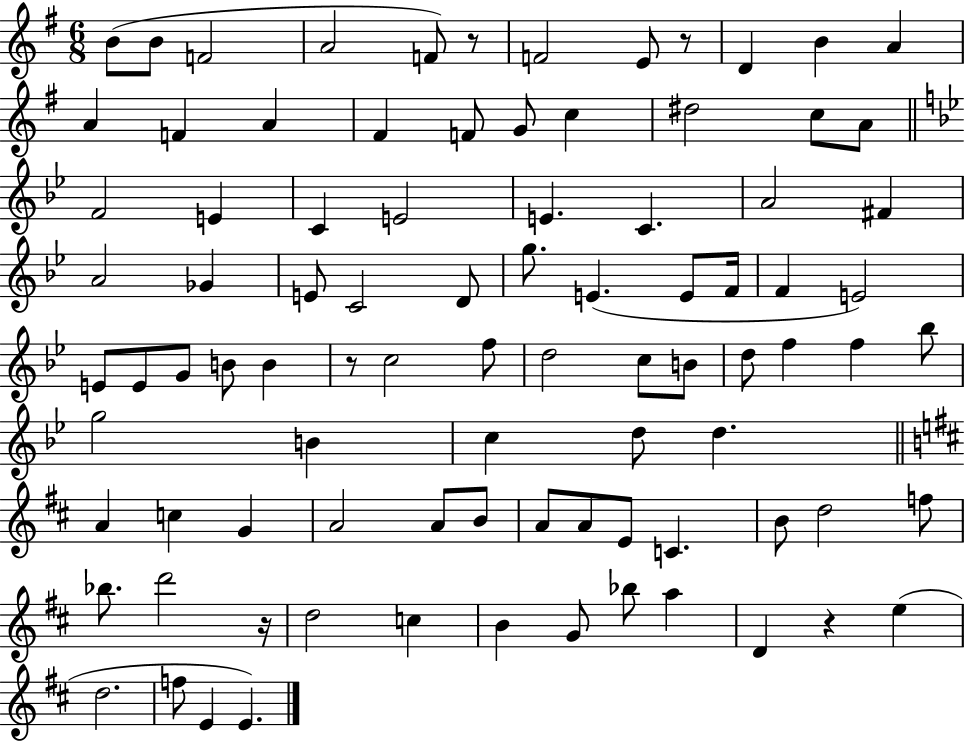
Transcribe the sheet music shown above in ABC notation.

X:1
T:
M:6/8
L:1/8
K:G
(B B =F4 | A4 =F) z | =F4 E z | D2 B2 A2 |
A2 =F2 A2 | F2 =F G c2 | ^d4 c A ||
K:Gm
F4 =E2 | C2 =E4 | =E3 C3 | A4 ^F2 |
A4 _G2 | =E C4 D | g3/2 (=E3 =E F/2 | F2 =E4) |
=E =E G =B =B2 | z c4 f | d4 c =B | d f2 f2 b |
g4 =B2 | c2 d d3 ||
K:D
A2 =c2 G2 | A4 A B | A A E =C3 | B d4 =f |
_b3/2 d'4 z/2 | d4 =c2 | B2 G _b a2 | D2 z2 (e2 |
d6 | =f E2 E3) |]